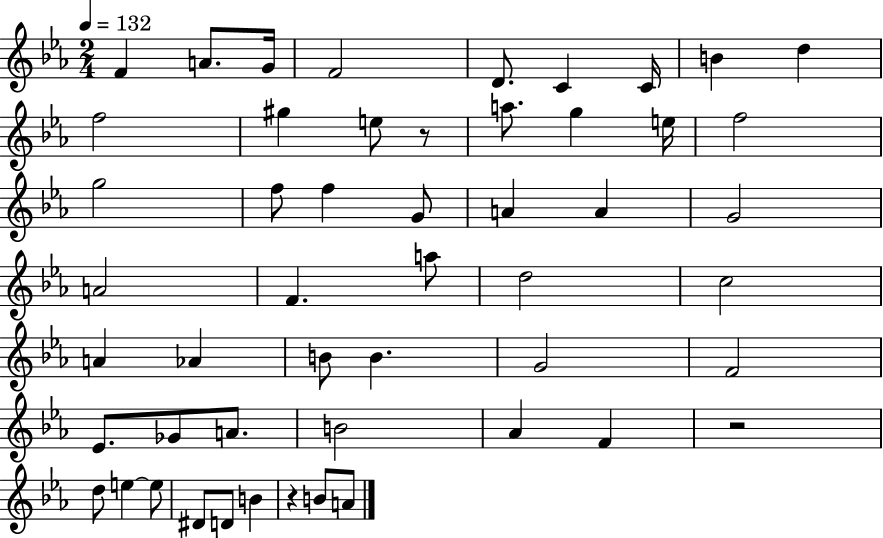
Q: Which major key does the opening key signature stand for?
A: Eb major